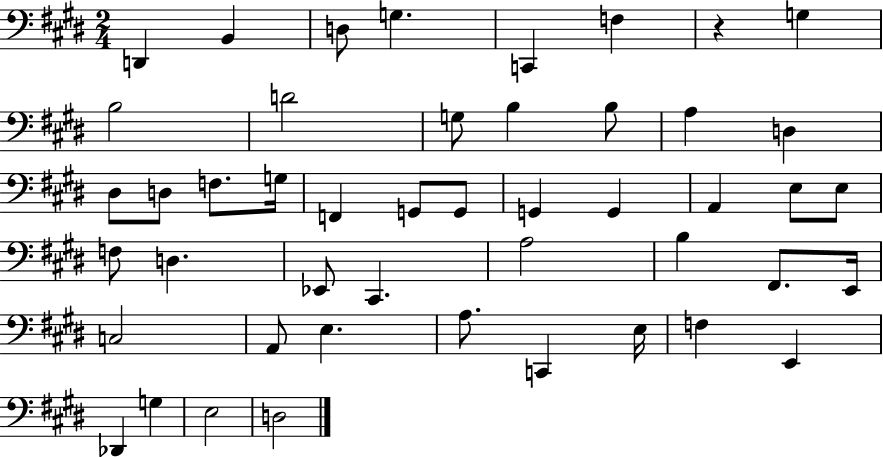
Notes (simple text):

D2/q B2/q D3/e G3/q. C2/q F3/q R/q G3/q B3/h D4/h G3/e B3/q B3/e A3/q D3/q D#3/e D3/e F3/e. G3/s F2/q G2/e G2/e G2/q G2/q A2/q E3/e E3/e F3/e D3/q. Eb2/e C#2/q. A3/h B3/q F#2/e. E2/s C3/h A2/e E3/q. A3/e. C2/q E3/s F3/q E2/q Db2/q G3/q E3/h D3/h